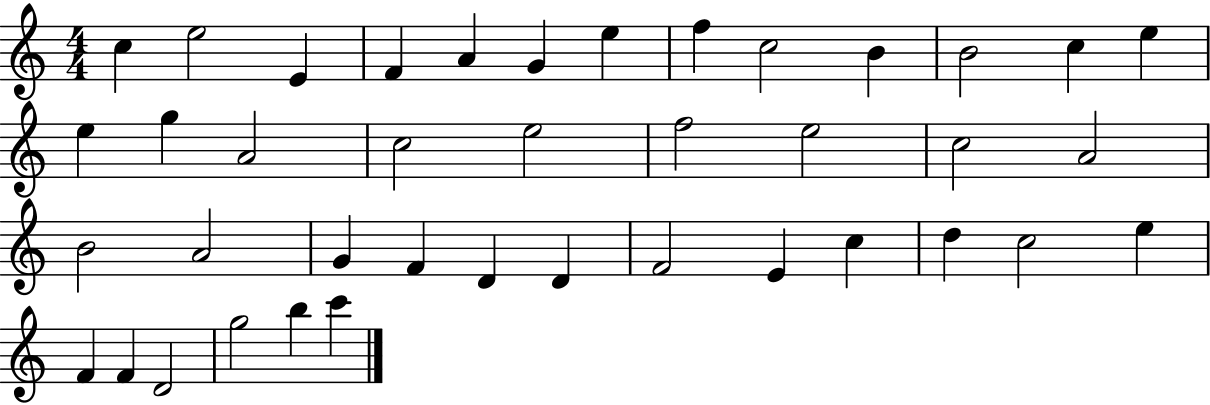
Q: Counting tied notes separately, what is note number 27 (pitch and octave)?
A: D4